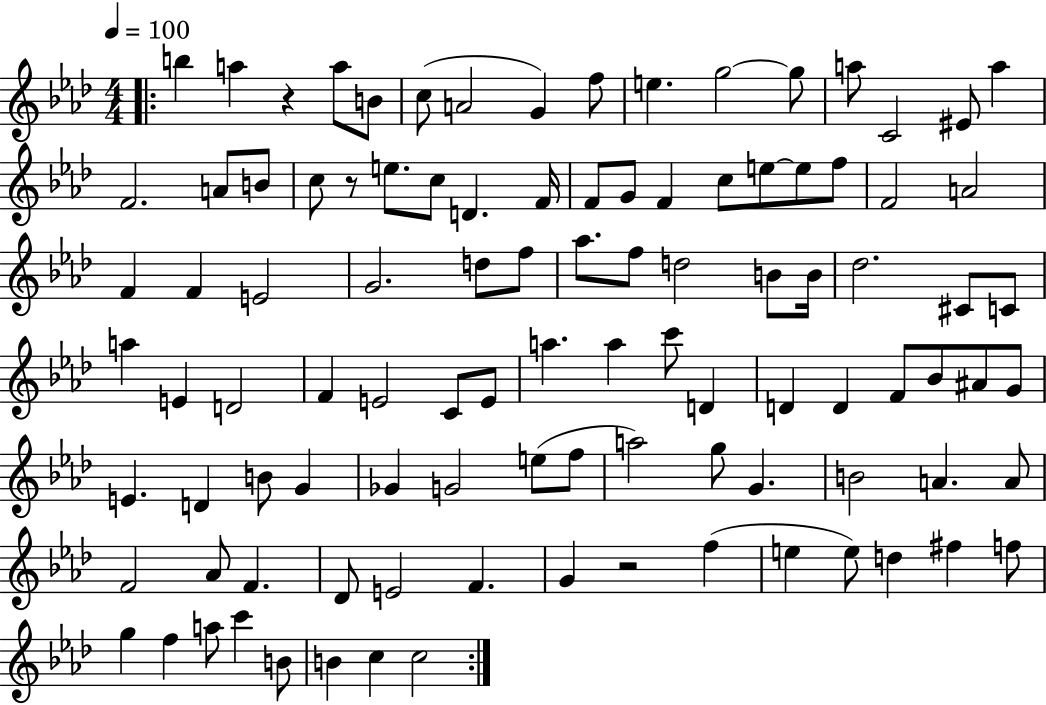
B5/q A5/q R/q A5/e B4/e C5/e A4/h G4/q F5/e E5/q. G5/h G5/e A5/e C4/h E#4/e A5/q F4/h. A4/e B4/e C5/e R/e E5/e. C5/e D4/q. F4/s F4/e G4/e F4/q C5/e E5/e E5/e F5/e F4/h A4/h F4/q F4/q E4/h G4/h. D5/e F5/e Ab5/e. F5/e D5/h B4/e B4/s Db5/h. C#4/e C4/e A5/q E4/q D4/h F4/q E4/h C4/e E4/e A5/q. A5/q C6/e D4/q D4/q D4/q F4/e Bb4/e A#4/e G4/e E4/q. D4/q B4/e G4/q Gb4/q G4/h E5/e F5/e A5/h G5/e G4/q. B4/h A4/q. A4/e F4/h Ab4/e F4/q. Db4/e E4/h F4/q. G4/q R/h F5/q E5/q E5/e D5/q F#5/q F5/e G5/q F5/q A5/e C6/q B4/e B4/q C5/q C5/h